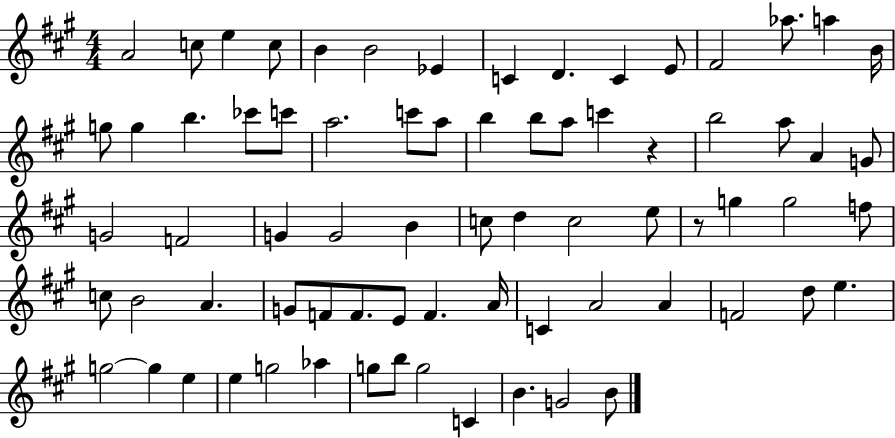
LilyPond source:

{
  \clef treble
  \numericTimeSignature
  \time 4/4
  \key a \major
  a'2 c''8 e''4 c''8 | b'4 b'2 ees'4 | c'4 d'4. c'4 e'8 | fis'2 aes''8. a''4 b'16 | \break g''8 g''4 b''4. ces'''8 c'''8 | a''2. c'''8 a''8 | b''4 b''8 a''8 c'''4 r4 | b''2 a''8 a'4 g'8 | \break g'2 f'2 | g'4 g'2 b'4 | c''8 d''4 c''2 e''8 | r8 g''4 g''2 f''8 | \break c''8 b'2 a'4. | g'8 f'8 f'8. e'8 f'4. a'16 | c'4 a'2 a'4 | f'2 d''8 e''4. | \break g''2~ g''4 e''4 | e''4 g''2 aes''4 | g''8 b''8 g''2 c'4 | b'4. g'2 b'8 | \break \bar "|."
}